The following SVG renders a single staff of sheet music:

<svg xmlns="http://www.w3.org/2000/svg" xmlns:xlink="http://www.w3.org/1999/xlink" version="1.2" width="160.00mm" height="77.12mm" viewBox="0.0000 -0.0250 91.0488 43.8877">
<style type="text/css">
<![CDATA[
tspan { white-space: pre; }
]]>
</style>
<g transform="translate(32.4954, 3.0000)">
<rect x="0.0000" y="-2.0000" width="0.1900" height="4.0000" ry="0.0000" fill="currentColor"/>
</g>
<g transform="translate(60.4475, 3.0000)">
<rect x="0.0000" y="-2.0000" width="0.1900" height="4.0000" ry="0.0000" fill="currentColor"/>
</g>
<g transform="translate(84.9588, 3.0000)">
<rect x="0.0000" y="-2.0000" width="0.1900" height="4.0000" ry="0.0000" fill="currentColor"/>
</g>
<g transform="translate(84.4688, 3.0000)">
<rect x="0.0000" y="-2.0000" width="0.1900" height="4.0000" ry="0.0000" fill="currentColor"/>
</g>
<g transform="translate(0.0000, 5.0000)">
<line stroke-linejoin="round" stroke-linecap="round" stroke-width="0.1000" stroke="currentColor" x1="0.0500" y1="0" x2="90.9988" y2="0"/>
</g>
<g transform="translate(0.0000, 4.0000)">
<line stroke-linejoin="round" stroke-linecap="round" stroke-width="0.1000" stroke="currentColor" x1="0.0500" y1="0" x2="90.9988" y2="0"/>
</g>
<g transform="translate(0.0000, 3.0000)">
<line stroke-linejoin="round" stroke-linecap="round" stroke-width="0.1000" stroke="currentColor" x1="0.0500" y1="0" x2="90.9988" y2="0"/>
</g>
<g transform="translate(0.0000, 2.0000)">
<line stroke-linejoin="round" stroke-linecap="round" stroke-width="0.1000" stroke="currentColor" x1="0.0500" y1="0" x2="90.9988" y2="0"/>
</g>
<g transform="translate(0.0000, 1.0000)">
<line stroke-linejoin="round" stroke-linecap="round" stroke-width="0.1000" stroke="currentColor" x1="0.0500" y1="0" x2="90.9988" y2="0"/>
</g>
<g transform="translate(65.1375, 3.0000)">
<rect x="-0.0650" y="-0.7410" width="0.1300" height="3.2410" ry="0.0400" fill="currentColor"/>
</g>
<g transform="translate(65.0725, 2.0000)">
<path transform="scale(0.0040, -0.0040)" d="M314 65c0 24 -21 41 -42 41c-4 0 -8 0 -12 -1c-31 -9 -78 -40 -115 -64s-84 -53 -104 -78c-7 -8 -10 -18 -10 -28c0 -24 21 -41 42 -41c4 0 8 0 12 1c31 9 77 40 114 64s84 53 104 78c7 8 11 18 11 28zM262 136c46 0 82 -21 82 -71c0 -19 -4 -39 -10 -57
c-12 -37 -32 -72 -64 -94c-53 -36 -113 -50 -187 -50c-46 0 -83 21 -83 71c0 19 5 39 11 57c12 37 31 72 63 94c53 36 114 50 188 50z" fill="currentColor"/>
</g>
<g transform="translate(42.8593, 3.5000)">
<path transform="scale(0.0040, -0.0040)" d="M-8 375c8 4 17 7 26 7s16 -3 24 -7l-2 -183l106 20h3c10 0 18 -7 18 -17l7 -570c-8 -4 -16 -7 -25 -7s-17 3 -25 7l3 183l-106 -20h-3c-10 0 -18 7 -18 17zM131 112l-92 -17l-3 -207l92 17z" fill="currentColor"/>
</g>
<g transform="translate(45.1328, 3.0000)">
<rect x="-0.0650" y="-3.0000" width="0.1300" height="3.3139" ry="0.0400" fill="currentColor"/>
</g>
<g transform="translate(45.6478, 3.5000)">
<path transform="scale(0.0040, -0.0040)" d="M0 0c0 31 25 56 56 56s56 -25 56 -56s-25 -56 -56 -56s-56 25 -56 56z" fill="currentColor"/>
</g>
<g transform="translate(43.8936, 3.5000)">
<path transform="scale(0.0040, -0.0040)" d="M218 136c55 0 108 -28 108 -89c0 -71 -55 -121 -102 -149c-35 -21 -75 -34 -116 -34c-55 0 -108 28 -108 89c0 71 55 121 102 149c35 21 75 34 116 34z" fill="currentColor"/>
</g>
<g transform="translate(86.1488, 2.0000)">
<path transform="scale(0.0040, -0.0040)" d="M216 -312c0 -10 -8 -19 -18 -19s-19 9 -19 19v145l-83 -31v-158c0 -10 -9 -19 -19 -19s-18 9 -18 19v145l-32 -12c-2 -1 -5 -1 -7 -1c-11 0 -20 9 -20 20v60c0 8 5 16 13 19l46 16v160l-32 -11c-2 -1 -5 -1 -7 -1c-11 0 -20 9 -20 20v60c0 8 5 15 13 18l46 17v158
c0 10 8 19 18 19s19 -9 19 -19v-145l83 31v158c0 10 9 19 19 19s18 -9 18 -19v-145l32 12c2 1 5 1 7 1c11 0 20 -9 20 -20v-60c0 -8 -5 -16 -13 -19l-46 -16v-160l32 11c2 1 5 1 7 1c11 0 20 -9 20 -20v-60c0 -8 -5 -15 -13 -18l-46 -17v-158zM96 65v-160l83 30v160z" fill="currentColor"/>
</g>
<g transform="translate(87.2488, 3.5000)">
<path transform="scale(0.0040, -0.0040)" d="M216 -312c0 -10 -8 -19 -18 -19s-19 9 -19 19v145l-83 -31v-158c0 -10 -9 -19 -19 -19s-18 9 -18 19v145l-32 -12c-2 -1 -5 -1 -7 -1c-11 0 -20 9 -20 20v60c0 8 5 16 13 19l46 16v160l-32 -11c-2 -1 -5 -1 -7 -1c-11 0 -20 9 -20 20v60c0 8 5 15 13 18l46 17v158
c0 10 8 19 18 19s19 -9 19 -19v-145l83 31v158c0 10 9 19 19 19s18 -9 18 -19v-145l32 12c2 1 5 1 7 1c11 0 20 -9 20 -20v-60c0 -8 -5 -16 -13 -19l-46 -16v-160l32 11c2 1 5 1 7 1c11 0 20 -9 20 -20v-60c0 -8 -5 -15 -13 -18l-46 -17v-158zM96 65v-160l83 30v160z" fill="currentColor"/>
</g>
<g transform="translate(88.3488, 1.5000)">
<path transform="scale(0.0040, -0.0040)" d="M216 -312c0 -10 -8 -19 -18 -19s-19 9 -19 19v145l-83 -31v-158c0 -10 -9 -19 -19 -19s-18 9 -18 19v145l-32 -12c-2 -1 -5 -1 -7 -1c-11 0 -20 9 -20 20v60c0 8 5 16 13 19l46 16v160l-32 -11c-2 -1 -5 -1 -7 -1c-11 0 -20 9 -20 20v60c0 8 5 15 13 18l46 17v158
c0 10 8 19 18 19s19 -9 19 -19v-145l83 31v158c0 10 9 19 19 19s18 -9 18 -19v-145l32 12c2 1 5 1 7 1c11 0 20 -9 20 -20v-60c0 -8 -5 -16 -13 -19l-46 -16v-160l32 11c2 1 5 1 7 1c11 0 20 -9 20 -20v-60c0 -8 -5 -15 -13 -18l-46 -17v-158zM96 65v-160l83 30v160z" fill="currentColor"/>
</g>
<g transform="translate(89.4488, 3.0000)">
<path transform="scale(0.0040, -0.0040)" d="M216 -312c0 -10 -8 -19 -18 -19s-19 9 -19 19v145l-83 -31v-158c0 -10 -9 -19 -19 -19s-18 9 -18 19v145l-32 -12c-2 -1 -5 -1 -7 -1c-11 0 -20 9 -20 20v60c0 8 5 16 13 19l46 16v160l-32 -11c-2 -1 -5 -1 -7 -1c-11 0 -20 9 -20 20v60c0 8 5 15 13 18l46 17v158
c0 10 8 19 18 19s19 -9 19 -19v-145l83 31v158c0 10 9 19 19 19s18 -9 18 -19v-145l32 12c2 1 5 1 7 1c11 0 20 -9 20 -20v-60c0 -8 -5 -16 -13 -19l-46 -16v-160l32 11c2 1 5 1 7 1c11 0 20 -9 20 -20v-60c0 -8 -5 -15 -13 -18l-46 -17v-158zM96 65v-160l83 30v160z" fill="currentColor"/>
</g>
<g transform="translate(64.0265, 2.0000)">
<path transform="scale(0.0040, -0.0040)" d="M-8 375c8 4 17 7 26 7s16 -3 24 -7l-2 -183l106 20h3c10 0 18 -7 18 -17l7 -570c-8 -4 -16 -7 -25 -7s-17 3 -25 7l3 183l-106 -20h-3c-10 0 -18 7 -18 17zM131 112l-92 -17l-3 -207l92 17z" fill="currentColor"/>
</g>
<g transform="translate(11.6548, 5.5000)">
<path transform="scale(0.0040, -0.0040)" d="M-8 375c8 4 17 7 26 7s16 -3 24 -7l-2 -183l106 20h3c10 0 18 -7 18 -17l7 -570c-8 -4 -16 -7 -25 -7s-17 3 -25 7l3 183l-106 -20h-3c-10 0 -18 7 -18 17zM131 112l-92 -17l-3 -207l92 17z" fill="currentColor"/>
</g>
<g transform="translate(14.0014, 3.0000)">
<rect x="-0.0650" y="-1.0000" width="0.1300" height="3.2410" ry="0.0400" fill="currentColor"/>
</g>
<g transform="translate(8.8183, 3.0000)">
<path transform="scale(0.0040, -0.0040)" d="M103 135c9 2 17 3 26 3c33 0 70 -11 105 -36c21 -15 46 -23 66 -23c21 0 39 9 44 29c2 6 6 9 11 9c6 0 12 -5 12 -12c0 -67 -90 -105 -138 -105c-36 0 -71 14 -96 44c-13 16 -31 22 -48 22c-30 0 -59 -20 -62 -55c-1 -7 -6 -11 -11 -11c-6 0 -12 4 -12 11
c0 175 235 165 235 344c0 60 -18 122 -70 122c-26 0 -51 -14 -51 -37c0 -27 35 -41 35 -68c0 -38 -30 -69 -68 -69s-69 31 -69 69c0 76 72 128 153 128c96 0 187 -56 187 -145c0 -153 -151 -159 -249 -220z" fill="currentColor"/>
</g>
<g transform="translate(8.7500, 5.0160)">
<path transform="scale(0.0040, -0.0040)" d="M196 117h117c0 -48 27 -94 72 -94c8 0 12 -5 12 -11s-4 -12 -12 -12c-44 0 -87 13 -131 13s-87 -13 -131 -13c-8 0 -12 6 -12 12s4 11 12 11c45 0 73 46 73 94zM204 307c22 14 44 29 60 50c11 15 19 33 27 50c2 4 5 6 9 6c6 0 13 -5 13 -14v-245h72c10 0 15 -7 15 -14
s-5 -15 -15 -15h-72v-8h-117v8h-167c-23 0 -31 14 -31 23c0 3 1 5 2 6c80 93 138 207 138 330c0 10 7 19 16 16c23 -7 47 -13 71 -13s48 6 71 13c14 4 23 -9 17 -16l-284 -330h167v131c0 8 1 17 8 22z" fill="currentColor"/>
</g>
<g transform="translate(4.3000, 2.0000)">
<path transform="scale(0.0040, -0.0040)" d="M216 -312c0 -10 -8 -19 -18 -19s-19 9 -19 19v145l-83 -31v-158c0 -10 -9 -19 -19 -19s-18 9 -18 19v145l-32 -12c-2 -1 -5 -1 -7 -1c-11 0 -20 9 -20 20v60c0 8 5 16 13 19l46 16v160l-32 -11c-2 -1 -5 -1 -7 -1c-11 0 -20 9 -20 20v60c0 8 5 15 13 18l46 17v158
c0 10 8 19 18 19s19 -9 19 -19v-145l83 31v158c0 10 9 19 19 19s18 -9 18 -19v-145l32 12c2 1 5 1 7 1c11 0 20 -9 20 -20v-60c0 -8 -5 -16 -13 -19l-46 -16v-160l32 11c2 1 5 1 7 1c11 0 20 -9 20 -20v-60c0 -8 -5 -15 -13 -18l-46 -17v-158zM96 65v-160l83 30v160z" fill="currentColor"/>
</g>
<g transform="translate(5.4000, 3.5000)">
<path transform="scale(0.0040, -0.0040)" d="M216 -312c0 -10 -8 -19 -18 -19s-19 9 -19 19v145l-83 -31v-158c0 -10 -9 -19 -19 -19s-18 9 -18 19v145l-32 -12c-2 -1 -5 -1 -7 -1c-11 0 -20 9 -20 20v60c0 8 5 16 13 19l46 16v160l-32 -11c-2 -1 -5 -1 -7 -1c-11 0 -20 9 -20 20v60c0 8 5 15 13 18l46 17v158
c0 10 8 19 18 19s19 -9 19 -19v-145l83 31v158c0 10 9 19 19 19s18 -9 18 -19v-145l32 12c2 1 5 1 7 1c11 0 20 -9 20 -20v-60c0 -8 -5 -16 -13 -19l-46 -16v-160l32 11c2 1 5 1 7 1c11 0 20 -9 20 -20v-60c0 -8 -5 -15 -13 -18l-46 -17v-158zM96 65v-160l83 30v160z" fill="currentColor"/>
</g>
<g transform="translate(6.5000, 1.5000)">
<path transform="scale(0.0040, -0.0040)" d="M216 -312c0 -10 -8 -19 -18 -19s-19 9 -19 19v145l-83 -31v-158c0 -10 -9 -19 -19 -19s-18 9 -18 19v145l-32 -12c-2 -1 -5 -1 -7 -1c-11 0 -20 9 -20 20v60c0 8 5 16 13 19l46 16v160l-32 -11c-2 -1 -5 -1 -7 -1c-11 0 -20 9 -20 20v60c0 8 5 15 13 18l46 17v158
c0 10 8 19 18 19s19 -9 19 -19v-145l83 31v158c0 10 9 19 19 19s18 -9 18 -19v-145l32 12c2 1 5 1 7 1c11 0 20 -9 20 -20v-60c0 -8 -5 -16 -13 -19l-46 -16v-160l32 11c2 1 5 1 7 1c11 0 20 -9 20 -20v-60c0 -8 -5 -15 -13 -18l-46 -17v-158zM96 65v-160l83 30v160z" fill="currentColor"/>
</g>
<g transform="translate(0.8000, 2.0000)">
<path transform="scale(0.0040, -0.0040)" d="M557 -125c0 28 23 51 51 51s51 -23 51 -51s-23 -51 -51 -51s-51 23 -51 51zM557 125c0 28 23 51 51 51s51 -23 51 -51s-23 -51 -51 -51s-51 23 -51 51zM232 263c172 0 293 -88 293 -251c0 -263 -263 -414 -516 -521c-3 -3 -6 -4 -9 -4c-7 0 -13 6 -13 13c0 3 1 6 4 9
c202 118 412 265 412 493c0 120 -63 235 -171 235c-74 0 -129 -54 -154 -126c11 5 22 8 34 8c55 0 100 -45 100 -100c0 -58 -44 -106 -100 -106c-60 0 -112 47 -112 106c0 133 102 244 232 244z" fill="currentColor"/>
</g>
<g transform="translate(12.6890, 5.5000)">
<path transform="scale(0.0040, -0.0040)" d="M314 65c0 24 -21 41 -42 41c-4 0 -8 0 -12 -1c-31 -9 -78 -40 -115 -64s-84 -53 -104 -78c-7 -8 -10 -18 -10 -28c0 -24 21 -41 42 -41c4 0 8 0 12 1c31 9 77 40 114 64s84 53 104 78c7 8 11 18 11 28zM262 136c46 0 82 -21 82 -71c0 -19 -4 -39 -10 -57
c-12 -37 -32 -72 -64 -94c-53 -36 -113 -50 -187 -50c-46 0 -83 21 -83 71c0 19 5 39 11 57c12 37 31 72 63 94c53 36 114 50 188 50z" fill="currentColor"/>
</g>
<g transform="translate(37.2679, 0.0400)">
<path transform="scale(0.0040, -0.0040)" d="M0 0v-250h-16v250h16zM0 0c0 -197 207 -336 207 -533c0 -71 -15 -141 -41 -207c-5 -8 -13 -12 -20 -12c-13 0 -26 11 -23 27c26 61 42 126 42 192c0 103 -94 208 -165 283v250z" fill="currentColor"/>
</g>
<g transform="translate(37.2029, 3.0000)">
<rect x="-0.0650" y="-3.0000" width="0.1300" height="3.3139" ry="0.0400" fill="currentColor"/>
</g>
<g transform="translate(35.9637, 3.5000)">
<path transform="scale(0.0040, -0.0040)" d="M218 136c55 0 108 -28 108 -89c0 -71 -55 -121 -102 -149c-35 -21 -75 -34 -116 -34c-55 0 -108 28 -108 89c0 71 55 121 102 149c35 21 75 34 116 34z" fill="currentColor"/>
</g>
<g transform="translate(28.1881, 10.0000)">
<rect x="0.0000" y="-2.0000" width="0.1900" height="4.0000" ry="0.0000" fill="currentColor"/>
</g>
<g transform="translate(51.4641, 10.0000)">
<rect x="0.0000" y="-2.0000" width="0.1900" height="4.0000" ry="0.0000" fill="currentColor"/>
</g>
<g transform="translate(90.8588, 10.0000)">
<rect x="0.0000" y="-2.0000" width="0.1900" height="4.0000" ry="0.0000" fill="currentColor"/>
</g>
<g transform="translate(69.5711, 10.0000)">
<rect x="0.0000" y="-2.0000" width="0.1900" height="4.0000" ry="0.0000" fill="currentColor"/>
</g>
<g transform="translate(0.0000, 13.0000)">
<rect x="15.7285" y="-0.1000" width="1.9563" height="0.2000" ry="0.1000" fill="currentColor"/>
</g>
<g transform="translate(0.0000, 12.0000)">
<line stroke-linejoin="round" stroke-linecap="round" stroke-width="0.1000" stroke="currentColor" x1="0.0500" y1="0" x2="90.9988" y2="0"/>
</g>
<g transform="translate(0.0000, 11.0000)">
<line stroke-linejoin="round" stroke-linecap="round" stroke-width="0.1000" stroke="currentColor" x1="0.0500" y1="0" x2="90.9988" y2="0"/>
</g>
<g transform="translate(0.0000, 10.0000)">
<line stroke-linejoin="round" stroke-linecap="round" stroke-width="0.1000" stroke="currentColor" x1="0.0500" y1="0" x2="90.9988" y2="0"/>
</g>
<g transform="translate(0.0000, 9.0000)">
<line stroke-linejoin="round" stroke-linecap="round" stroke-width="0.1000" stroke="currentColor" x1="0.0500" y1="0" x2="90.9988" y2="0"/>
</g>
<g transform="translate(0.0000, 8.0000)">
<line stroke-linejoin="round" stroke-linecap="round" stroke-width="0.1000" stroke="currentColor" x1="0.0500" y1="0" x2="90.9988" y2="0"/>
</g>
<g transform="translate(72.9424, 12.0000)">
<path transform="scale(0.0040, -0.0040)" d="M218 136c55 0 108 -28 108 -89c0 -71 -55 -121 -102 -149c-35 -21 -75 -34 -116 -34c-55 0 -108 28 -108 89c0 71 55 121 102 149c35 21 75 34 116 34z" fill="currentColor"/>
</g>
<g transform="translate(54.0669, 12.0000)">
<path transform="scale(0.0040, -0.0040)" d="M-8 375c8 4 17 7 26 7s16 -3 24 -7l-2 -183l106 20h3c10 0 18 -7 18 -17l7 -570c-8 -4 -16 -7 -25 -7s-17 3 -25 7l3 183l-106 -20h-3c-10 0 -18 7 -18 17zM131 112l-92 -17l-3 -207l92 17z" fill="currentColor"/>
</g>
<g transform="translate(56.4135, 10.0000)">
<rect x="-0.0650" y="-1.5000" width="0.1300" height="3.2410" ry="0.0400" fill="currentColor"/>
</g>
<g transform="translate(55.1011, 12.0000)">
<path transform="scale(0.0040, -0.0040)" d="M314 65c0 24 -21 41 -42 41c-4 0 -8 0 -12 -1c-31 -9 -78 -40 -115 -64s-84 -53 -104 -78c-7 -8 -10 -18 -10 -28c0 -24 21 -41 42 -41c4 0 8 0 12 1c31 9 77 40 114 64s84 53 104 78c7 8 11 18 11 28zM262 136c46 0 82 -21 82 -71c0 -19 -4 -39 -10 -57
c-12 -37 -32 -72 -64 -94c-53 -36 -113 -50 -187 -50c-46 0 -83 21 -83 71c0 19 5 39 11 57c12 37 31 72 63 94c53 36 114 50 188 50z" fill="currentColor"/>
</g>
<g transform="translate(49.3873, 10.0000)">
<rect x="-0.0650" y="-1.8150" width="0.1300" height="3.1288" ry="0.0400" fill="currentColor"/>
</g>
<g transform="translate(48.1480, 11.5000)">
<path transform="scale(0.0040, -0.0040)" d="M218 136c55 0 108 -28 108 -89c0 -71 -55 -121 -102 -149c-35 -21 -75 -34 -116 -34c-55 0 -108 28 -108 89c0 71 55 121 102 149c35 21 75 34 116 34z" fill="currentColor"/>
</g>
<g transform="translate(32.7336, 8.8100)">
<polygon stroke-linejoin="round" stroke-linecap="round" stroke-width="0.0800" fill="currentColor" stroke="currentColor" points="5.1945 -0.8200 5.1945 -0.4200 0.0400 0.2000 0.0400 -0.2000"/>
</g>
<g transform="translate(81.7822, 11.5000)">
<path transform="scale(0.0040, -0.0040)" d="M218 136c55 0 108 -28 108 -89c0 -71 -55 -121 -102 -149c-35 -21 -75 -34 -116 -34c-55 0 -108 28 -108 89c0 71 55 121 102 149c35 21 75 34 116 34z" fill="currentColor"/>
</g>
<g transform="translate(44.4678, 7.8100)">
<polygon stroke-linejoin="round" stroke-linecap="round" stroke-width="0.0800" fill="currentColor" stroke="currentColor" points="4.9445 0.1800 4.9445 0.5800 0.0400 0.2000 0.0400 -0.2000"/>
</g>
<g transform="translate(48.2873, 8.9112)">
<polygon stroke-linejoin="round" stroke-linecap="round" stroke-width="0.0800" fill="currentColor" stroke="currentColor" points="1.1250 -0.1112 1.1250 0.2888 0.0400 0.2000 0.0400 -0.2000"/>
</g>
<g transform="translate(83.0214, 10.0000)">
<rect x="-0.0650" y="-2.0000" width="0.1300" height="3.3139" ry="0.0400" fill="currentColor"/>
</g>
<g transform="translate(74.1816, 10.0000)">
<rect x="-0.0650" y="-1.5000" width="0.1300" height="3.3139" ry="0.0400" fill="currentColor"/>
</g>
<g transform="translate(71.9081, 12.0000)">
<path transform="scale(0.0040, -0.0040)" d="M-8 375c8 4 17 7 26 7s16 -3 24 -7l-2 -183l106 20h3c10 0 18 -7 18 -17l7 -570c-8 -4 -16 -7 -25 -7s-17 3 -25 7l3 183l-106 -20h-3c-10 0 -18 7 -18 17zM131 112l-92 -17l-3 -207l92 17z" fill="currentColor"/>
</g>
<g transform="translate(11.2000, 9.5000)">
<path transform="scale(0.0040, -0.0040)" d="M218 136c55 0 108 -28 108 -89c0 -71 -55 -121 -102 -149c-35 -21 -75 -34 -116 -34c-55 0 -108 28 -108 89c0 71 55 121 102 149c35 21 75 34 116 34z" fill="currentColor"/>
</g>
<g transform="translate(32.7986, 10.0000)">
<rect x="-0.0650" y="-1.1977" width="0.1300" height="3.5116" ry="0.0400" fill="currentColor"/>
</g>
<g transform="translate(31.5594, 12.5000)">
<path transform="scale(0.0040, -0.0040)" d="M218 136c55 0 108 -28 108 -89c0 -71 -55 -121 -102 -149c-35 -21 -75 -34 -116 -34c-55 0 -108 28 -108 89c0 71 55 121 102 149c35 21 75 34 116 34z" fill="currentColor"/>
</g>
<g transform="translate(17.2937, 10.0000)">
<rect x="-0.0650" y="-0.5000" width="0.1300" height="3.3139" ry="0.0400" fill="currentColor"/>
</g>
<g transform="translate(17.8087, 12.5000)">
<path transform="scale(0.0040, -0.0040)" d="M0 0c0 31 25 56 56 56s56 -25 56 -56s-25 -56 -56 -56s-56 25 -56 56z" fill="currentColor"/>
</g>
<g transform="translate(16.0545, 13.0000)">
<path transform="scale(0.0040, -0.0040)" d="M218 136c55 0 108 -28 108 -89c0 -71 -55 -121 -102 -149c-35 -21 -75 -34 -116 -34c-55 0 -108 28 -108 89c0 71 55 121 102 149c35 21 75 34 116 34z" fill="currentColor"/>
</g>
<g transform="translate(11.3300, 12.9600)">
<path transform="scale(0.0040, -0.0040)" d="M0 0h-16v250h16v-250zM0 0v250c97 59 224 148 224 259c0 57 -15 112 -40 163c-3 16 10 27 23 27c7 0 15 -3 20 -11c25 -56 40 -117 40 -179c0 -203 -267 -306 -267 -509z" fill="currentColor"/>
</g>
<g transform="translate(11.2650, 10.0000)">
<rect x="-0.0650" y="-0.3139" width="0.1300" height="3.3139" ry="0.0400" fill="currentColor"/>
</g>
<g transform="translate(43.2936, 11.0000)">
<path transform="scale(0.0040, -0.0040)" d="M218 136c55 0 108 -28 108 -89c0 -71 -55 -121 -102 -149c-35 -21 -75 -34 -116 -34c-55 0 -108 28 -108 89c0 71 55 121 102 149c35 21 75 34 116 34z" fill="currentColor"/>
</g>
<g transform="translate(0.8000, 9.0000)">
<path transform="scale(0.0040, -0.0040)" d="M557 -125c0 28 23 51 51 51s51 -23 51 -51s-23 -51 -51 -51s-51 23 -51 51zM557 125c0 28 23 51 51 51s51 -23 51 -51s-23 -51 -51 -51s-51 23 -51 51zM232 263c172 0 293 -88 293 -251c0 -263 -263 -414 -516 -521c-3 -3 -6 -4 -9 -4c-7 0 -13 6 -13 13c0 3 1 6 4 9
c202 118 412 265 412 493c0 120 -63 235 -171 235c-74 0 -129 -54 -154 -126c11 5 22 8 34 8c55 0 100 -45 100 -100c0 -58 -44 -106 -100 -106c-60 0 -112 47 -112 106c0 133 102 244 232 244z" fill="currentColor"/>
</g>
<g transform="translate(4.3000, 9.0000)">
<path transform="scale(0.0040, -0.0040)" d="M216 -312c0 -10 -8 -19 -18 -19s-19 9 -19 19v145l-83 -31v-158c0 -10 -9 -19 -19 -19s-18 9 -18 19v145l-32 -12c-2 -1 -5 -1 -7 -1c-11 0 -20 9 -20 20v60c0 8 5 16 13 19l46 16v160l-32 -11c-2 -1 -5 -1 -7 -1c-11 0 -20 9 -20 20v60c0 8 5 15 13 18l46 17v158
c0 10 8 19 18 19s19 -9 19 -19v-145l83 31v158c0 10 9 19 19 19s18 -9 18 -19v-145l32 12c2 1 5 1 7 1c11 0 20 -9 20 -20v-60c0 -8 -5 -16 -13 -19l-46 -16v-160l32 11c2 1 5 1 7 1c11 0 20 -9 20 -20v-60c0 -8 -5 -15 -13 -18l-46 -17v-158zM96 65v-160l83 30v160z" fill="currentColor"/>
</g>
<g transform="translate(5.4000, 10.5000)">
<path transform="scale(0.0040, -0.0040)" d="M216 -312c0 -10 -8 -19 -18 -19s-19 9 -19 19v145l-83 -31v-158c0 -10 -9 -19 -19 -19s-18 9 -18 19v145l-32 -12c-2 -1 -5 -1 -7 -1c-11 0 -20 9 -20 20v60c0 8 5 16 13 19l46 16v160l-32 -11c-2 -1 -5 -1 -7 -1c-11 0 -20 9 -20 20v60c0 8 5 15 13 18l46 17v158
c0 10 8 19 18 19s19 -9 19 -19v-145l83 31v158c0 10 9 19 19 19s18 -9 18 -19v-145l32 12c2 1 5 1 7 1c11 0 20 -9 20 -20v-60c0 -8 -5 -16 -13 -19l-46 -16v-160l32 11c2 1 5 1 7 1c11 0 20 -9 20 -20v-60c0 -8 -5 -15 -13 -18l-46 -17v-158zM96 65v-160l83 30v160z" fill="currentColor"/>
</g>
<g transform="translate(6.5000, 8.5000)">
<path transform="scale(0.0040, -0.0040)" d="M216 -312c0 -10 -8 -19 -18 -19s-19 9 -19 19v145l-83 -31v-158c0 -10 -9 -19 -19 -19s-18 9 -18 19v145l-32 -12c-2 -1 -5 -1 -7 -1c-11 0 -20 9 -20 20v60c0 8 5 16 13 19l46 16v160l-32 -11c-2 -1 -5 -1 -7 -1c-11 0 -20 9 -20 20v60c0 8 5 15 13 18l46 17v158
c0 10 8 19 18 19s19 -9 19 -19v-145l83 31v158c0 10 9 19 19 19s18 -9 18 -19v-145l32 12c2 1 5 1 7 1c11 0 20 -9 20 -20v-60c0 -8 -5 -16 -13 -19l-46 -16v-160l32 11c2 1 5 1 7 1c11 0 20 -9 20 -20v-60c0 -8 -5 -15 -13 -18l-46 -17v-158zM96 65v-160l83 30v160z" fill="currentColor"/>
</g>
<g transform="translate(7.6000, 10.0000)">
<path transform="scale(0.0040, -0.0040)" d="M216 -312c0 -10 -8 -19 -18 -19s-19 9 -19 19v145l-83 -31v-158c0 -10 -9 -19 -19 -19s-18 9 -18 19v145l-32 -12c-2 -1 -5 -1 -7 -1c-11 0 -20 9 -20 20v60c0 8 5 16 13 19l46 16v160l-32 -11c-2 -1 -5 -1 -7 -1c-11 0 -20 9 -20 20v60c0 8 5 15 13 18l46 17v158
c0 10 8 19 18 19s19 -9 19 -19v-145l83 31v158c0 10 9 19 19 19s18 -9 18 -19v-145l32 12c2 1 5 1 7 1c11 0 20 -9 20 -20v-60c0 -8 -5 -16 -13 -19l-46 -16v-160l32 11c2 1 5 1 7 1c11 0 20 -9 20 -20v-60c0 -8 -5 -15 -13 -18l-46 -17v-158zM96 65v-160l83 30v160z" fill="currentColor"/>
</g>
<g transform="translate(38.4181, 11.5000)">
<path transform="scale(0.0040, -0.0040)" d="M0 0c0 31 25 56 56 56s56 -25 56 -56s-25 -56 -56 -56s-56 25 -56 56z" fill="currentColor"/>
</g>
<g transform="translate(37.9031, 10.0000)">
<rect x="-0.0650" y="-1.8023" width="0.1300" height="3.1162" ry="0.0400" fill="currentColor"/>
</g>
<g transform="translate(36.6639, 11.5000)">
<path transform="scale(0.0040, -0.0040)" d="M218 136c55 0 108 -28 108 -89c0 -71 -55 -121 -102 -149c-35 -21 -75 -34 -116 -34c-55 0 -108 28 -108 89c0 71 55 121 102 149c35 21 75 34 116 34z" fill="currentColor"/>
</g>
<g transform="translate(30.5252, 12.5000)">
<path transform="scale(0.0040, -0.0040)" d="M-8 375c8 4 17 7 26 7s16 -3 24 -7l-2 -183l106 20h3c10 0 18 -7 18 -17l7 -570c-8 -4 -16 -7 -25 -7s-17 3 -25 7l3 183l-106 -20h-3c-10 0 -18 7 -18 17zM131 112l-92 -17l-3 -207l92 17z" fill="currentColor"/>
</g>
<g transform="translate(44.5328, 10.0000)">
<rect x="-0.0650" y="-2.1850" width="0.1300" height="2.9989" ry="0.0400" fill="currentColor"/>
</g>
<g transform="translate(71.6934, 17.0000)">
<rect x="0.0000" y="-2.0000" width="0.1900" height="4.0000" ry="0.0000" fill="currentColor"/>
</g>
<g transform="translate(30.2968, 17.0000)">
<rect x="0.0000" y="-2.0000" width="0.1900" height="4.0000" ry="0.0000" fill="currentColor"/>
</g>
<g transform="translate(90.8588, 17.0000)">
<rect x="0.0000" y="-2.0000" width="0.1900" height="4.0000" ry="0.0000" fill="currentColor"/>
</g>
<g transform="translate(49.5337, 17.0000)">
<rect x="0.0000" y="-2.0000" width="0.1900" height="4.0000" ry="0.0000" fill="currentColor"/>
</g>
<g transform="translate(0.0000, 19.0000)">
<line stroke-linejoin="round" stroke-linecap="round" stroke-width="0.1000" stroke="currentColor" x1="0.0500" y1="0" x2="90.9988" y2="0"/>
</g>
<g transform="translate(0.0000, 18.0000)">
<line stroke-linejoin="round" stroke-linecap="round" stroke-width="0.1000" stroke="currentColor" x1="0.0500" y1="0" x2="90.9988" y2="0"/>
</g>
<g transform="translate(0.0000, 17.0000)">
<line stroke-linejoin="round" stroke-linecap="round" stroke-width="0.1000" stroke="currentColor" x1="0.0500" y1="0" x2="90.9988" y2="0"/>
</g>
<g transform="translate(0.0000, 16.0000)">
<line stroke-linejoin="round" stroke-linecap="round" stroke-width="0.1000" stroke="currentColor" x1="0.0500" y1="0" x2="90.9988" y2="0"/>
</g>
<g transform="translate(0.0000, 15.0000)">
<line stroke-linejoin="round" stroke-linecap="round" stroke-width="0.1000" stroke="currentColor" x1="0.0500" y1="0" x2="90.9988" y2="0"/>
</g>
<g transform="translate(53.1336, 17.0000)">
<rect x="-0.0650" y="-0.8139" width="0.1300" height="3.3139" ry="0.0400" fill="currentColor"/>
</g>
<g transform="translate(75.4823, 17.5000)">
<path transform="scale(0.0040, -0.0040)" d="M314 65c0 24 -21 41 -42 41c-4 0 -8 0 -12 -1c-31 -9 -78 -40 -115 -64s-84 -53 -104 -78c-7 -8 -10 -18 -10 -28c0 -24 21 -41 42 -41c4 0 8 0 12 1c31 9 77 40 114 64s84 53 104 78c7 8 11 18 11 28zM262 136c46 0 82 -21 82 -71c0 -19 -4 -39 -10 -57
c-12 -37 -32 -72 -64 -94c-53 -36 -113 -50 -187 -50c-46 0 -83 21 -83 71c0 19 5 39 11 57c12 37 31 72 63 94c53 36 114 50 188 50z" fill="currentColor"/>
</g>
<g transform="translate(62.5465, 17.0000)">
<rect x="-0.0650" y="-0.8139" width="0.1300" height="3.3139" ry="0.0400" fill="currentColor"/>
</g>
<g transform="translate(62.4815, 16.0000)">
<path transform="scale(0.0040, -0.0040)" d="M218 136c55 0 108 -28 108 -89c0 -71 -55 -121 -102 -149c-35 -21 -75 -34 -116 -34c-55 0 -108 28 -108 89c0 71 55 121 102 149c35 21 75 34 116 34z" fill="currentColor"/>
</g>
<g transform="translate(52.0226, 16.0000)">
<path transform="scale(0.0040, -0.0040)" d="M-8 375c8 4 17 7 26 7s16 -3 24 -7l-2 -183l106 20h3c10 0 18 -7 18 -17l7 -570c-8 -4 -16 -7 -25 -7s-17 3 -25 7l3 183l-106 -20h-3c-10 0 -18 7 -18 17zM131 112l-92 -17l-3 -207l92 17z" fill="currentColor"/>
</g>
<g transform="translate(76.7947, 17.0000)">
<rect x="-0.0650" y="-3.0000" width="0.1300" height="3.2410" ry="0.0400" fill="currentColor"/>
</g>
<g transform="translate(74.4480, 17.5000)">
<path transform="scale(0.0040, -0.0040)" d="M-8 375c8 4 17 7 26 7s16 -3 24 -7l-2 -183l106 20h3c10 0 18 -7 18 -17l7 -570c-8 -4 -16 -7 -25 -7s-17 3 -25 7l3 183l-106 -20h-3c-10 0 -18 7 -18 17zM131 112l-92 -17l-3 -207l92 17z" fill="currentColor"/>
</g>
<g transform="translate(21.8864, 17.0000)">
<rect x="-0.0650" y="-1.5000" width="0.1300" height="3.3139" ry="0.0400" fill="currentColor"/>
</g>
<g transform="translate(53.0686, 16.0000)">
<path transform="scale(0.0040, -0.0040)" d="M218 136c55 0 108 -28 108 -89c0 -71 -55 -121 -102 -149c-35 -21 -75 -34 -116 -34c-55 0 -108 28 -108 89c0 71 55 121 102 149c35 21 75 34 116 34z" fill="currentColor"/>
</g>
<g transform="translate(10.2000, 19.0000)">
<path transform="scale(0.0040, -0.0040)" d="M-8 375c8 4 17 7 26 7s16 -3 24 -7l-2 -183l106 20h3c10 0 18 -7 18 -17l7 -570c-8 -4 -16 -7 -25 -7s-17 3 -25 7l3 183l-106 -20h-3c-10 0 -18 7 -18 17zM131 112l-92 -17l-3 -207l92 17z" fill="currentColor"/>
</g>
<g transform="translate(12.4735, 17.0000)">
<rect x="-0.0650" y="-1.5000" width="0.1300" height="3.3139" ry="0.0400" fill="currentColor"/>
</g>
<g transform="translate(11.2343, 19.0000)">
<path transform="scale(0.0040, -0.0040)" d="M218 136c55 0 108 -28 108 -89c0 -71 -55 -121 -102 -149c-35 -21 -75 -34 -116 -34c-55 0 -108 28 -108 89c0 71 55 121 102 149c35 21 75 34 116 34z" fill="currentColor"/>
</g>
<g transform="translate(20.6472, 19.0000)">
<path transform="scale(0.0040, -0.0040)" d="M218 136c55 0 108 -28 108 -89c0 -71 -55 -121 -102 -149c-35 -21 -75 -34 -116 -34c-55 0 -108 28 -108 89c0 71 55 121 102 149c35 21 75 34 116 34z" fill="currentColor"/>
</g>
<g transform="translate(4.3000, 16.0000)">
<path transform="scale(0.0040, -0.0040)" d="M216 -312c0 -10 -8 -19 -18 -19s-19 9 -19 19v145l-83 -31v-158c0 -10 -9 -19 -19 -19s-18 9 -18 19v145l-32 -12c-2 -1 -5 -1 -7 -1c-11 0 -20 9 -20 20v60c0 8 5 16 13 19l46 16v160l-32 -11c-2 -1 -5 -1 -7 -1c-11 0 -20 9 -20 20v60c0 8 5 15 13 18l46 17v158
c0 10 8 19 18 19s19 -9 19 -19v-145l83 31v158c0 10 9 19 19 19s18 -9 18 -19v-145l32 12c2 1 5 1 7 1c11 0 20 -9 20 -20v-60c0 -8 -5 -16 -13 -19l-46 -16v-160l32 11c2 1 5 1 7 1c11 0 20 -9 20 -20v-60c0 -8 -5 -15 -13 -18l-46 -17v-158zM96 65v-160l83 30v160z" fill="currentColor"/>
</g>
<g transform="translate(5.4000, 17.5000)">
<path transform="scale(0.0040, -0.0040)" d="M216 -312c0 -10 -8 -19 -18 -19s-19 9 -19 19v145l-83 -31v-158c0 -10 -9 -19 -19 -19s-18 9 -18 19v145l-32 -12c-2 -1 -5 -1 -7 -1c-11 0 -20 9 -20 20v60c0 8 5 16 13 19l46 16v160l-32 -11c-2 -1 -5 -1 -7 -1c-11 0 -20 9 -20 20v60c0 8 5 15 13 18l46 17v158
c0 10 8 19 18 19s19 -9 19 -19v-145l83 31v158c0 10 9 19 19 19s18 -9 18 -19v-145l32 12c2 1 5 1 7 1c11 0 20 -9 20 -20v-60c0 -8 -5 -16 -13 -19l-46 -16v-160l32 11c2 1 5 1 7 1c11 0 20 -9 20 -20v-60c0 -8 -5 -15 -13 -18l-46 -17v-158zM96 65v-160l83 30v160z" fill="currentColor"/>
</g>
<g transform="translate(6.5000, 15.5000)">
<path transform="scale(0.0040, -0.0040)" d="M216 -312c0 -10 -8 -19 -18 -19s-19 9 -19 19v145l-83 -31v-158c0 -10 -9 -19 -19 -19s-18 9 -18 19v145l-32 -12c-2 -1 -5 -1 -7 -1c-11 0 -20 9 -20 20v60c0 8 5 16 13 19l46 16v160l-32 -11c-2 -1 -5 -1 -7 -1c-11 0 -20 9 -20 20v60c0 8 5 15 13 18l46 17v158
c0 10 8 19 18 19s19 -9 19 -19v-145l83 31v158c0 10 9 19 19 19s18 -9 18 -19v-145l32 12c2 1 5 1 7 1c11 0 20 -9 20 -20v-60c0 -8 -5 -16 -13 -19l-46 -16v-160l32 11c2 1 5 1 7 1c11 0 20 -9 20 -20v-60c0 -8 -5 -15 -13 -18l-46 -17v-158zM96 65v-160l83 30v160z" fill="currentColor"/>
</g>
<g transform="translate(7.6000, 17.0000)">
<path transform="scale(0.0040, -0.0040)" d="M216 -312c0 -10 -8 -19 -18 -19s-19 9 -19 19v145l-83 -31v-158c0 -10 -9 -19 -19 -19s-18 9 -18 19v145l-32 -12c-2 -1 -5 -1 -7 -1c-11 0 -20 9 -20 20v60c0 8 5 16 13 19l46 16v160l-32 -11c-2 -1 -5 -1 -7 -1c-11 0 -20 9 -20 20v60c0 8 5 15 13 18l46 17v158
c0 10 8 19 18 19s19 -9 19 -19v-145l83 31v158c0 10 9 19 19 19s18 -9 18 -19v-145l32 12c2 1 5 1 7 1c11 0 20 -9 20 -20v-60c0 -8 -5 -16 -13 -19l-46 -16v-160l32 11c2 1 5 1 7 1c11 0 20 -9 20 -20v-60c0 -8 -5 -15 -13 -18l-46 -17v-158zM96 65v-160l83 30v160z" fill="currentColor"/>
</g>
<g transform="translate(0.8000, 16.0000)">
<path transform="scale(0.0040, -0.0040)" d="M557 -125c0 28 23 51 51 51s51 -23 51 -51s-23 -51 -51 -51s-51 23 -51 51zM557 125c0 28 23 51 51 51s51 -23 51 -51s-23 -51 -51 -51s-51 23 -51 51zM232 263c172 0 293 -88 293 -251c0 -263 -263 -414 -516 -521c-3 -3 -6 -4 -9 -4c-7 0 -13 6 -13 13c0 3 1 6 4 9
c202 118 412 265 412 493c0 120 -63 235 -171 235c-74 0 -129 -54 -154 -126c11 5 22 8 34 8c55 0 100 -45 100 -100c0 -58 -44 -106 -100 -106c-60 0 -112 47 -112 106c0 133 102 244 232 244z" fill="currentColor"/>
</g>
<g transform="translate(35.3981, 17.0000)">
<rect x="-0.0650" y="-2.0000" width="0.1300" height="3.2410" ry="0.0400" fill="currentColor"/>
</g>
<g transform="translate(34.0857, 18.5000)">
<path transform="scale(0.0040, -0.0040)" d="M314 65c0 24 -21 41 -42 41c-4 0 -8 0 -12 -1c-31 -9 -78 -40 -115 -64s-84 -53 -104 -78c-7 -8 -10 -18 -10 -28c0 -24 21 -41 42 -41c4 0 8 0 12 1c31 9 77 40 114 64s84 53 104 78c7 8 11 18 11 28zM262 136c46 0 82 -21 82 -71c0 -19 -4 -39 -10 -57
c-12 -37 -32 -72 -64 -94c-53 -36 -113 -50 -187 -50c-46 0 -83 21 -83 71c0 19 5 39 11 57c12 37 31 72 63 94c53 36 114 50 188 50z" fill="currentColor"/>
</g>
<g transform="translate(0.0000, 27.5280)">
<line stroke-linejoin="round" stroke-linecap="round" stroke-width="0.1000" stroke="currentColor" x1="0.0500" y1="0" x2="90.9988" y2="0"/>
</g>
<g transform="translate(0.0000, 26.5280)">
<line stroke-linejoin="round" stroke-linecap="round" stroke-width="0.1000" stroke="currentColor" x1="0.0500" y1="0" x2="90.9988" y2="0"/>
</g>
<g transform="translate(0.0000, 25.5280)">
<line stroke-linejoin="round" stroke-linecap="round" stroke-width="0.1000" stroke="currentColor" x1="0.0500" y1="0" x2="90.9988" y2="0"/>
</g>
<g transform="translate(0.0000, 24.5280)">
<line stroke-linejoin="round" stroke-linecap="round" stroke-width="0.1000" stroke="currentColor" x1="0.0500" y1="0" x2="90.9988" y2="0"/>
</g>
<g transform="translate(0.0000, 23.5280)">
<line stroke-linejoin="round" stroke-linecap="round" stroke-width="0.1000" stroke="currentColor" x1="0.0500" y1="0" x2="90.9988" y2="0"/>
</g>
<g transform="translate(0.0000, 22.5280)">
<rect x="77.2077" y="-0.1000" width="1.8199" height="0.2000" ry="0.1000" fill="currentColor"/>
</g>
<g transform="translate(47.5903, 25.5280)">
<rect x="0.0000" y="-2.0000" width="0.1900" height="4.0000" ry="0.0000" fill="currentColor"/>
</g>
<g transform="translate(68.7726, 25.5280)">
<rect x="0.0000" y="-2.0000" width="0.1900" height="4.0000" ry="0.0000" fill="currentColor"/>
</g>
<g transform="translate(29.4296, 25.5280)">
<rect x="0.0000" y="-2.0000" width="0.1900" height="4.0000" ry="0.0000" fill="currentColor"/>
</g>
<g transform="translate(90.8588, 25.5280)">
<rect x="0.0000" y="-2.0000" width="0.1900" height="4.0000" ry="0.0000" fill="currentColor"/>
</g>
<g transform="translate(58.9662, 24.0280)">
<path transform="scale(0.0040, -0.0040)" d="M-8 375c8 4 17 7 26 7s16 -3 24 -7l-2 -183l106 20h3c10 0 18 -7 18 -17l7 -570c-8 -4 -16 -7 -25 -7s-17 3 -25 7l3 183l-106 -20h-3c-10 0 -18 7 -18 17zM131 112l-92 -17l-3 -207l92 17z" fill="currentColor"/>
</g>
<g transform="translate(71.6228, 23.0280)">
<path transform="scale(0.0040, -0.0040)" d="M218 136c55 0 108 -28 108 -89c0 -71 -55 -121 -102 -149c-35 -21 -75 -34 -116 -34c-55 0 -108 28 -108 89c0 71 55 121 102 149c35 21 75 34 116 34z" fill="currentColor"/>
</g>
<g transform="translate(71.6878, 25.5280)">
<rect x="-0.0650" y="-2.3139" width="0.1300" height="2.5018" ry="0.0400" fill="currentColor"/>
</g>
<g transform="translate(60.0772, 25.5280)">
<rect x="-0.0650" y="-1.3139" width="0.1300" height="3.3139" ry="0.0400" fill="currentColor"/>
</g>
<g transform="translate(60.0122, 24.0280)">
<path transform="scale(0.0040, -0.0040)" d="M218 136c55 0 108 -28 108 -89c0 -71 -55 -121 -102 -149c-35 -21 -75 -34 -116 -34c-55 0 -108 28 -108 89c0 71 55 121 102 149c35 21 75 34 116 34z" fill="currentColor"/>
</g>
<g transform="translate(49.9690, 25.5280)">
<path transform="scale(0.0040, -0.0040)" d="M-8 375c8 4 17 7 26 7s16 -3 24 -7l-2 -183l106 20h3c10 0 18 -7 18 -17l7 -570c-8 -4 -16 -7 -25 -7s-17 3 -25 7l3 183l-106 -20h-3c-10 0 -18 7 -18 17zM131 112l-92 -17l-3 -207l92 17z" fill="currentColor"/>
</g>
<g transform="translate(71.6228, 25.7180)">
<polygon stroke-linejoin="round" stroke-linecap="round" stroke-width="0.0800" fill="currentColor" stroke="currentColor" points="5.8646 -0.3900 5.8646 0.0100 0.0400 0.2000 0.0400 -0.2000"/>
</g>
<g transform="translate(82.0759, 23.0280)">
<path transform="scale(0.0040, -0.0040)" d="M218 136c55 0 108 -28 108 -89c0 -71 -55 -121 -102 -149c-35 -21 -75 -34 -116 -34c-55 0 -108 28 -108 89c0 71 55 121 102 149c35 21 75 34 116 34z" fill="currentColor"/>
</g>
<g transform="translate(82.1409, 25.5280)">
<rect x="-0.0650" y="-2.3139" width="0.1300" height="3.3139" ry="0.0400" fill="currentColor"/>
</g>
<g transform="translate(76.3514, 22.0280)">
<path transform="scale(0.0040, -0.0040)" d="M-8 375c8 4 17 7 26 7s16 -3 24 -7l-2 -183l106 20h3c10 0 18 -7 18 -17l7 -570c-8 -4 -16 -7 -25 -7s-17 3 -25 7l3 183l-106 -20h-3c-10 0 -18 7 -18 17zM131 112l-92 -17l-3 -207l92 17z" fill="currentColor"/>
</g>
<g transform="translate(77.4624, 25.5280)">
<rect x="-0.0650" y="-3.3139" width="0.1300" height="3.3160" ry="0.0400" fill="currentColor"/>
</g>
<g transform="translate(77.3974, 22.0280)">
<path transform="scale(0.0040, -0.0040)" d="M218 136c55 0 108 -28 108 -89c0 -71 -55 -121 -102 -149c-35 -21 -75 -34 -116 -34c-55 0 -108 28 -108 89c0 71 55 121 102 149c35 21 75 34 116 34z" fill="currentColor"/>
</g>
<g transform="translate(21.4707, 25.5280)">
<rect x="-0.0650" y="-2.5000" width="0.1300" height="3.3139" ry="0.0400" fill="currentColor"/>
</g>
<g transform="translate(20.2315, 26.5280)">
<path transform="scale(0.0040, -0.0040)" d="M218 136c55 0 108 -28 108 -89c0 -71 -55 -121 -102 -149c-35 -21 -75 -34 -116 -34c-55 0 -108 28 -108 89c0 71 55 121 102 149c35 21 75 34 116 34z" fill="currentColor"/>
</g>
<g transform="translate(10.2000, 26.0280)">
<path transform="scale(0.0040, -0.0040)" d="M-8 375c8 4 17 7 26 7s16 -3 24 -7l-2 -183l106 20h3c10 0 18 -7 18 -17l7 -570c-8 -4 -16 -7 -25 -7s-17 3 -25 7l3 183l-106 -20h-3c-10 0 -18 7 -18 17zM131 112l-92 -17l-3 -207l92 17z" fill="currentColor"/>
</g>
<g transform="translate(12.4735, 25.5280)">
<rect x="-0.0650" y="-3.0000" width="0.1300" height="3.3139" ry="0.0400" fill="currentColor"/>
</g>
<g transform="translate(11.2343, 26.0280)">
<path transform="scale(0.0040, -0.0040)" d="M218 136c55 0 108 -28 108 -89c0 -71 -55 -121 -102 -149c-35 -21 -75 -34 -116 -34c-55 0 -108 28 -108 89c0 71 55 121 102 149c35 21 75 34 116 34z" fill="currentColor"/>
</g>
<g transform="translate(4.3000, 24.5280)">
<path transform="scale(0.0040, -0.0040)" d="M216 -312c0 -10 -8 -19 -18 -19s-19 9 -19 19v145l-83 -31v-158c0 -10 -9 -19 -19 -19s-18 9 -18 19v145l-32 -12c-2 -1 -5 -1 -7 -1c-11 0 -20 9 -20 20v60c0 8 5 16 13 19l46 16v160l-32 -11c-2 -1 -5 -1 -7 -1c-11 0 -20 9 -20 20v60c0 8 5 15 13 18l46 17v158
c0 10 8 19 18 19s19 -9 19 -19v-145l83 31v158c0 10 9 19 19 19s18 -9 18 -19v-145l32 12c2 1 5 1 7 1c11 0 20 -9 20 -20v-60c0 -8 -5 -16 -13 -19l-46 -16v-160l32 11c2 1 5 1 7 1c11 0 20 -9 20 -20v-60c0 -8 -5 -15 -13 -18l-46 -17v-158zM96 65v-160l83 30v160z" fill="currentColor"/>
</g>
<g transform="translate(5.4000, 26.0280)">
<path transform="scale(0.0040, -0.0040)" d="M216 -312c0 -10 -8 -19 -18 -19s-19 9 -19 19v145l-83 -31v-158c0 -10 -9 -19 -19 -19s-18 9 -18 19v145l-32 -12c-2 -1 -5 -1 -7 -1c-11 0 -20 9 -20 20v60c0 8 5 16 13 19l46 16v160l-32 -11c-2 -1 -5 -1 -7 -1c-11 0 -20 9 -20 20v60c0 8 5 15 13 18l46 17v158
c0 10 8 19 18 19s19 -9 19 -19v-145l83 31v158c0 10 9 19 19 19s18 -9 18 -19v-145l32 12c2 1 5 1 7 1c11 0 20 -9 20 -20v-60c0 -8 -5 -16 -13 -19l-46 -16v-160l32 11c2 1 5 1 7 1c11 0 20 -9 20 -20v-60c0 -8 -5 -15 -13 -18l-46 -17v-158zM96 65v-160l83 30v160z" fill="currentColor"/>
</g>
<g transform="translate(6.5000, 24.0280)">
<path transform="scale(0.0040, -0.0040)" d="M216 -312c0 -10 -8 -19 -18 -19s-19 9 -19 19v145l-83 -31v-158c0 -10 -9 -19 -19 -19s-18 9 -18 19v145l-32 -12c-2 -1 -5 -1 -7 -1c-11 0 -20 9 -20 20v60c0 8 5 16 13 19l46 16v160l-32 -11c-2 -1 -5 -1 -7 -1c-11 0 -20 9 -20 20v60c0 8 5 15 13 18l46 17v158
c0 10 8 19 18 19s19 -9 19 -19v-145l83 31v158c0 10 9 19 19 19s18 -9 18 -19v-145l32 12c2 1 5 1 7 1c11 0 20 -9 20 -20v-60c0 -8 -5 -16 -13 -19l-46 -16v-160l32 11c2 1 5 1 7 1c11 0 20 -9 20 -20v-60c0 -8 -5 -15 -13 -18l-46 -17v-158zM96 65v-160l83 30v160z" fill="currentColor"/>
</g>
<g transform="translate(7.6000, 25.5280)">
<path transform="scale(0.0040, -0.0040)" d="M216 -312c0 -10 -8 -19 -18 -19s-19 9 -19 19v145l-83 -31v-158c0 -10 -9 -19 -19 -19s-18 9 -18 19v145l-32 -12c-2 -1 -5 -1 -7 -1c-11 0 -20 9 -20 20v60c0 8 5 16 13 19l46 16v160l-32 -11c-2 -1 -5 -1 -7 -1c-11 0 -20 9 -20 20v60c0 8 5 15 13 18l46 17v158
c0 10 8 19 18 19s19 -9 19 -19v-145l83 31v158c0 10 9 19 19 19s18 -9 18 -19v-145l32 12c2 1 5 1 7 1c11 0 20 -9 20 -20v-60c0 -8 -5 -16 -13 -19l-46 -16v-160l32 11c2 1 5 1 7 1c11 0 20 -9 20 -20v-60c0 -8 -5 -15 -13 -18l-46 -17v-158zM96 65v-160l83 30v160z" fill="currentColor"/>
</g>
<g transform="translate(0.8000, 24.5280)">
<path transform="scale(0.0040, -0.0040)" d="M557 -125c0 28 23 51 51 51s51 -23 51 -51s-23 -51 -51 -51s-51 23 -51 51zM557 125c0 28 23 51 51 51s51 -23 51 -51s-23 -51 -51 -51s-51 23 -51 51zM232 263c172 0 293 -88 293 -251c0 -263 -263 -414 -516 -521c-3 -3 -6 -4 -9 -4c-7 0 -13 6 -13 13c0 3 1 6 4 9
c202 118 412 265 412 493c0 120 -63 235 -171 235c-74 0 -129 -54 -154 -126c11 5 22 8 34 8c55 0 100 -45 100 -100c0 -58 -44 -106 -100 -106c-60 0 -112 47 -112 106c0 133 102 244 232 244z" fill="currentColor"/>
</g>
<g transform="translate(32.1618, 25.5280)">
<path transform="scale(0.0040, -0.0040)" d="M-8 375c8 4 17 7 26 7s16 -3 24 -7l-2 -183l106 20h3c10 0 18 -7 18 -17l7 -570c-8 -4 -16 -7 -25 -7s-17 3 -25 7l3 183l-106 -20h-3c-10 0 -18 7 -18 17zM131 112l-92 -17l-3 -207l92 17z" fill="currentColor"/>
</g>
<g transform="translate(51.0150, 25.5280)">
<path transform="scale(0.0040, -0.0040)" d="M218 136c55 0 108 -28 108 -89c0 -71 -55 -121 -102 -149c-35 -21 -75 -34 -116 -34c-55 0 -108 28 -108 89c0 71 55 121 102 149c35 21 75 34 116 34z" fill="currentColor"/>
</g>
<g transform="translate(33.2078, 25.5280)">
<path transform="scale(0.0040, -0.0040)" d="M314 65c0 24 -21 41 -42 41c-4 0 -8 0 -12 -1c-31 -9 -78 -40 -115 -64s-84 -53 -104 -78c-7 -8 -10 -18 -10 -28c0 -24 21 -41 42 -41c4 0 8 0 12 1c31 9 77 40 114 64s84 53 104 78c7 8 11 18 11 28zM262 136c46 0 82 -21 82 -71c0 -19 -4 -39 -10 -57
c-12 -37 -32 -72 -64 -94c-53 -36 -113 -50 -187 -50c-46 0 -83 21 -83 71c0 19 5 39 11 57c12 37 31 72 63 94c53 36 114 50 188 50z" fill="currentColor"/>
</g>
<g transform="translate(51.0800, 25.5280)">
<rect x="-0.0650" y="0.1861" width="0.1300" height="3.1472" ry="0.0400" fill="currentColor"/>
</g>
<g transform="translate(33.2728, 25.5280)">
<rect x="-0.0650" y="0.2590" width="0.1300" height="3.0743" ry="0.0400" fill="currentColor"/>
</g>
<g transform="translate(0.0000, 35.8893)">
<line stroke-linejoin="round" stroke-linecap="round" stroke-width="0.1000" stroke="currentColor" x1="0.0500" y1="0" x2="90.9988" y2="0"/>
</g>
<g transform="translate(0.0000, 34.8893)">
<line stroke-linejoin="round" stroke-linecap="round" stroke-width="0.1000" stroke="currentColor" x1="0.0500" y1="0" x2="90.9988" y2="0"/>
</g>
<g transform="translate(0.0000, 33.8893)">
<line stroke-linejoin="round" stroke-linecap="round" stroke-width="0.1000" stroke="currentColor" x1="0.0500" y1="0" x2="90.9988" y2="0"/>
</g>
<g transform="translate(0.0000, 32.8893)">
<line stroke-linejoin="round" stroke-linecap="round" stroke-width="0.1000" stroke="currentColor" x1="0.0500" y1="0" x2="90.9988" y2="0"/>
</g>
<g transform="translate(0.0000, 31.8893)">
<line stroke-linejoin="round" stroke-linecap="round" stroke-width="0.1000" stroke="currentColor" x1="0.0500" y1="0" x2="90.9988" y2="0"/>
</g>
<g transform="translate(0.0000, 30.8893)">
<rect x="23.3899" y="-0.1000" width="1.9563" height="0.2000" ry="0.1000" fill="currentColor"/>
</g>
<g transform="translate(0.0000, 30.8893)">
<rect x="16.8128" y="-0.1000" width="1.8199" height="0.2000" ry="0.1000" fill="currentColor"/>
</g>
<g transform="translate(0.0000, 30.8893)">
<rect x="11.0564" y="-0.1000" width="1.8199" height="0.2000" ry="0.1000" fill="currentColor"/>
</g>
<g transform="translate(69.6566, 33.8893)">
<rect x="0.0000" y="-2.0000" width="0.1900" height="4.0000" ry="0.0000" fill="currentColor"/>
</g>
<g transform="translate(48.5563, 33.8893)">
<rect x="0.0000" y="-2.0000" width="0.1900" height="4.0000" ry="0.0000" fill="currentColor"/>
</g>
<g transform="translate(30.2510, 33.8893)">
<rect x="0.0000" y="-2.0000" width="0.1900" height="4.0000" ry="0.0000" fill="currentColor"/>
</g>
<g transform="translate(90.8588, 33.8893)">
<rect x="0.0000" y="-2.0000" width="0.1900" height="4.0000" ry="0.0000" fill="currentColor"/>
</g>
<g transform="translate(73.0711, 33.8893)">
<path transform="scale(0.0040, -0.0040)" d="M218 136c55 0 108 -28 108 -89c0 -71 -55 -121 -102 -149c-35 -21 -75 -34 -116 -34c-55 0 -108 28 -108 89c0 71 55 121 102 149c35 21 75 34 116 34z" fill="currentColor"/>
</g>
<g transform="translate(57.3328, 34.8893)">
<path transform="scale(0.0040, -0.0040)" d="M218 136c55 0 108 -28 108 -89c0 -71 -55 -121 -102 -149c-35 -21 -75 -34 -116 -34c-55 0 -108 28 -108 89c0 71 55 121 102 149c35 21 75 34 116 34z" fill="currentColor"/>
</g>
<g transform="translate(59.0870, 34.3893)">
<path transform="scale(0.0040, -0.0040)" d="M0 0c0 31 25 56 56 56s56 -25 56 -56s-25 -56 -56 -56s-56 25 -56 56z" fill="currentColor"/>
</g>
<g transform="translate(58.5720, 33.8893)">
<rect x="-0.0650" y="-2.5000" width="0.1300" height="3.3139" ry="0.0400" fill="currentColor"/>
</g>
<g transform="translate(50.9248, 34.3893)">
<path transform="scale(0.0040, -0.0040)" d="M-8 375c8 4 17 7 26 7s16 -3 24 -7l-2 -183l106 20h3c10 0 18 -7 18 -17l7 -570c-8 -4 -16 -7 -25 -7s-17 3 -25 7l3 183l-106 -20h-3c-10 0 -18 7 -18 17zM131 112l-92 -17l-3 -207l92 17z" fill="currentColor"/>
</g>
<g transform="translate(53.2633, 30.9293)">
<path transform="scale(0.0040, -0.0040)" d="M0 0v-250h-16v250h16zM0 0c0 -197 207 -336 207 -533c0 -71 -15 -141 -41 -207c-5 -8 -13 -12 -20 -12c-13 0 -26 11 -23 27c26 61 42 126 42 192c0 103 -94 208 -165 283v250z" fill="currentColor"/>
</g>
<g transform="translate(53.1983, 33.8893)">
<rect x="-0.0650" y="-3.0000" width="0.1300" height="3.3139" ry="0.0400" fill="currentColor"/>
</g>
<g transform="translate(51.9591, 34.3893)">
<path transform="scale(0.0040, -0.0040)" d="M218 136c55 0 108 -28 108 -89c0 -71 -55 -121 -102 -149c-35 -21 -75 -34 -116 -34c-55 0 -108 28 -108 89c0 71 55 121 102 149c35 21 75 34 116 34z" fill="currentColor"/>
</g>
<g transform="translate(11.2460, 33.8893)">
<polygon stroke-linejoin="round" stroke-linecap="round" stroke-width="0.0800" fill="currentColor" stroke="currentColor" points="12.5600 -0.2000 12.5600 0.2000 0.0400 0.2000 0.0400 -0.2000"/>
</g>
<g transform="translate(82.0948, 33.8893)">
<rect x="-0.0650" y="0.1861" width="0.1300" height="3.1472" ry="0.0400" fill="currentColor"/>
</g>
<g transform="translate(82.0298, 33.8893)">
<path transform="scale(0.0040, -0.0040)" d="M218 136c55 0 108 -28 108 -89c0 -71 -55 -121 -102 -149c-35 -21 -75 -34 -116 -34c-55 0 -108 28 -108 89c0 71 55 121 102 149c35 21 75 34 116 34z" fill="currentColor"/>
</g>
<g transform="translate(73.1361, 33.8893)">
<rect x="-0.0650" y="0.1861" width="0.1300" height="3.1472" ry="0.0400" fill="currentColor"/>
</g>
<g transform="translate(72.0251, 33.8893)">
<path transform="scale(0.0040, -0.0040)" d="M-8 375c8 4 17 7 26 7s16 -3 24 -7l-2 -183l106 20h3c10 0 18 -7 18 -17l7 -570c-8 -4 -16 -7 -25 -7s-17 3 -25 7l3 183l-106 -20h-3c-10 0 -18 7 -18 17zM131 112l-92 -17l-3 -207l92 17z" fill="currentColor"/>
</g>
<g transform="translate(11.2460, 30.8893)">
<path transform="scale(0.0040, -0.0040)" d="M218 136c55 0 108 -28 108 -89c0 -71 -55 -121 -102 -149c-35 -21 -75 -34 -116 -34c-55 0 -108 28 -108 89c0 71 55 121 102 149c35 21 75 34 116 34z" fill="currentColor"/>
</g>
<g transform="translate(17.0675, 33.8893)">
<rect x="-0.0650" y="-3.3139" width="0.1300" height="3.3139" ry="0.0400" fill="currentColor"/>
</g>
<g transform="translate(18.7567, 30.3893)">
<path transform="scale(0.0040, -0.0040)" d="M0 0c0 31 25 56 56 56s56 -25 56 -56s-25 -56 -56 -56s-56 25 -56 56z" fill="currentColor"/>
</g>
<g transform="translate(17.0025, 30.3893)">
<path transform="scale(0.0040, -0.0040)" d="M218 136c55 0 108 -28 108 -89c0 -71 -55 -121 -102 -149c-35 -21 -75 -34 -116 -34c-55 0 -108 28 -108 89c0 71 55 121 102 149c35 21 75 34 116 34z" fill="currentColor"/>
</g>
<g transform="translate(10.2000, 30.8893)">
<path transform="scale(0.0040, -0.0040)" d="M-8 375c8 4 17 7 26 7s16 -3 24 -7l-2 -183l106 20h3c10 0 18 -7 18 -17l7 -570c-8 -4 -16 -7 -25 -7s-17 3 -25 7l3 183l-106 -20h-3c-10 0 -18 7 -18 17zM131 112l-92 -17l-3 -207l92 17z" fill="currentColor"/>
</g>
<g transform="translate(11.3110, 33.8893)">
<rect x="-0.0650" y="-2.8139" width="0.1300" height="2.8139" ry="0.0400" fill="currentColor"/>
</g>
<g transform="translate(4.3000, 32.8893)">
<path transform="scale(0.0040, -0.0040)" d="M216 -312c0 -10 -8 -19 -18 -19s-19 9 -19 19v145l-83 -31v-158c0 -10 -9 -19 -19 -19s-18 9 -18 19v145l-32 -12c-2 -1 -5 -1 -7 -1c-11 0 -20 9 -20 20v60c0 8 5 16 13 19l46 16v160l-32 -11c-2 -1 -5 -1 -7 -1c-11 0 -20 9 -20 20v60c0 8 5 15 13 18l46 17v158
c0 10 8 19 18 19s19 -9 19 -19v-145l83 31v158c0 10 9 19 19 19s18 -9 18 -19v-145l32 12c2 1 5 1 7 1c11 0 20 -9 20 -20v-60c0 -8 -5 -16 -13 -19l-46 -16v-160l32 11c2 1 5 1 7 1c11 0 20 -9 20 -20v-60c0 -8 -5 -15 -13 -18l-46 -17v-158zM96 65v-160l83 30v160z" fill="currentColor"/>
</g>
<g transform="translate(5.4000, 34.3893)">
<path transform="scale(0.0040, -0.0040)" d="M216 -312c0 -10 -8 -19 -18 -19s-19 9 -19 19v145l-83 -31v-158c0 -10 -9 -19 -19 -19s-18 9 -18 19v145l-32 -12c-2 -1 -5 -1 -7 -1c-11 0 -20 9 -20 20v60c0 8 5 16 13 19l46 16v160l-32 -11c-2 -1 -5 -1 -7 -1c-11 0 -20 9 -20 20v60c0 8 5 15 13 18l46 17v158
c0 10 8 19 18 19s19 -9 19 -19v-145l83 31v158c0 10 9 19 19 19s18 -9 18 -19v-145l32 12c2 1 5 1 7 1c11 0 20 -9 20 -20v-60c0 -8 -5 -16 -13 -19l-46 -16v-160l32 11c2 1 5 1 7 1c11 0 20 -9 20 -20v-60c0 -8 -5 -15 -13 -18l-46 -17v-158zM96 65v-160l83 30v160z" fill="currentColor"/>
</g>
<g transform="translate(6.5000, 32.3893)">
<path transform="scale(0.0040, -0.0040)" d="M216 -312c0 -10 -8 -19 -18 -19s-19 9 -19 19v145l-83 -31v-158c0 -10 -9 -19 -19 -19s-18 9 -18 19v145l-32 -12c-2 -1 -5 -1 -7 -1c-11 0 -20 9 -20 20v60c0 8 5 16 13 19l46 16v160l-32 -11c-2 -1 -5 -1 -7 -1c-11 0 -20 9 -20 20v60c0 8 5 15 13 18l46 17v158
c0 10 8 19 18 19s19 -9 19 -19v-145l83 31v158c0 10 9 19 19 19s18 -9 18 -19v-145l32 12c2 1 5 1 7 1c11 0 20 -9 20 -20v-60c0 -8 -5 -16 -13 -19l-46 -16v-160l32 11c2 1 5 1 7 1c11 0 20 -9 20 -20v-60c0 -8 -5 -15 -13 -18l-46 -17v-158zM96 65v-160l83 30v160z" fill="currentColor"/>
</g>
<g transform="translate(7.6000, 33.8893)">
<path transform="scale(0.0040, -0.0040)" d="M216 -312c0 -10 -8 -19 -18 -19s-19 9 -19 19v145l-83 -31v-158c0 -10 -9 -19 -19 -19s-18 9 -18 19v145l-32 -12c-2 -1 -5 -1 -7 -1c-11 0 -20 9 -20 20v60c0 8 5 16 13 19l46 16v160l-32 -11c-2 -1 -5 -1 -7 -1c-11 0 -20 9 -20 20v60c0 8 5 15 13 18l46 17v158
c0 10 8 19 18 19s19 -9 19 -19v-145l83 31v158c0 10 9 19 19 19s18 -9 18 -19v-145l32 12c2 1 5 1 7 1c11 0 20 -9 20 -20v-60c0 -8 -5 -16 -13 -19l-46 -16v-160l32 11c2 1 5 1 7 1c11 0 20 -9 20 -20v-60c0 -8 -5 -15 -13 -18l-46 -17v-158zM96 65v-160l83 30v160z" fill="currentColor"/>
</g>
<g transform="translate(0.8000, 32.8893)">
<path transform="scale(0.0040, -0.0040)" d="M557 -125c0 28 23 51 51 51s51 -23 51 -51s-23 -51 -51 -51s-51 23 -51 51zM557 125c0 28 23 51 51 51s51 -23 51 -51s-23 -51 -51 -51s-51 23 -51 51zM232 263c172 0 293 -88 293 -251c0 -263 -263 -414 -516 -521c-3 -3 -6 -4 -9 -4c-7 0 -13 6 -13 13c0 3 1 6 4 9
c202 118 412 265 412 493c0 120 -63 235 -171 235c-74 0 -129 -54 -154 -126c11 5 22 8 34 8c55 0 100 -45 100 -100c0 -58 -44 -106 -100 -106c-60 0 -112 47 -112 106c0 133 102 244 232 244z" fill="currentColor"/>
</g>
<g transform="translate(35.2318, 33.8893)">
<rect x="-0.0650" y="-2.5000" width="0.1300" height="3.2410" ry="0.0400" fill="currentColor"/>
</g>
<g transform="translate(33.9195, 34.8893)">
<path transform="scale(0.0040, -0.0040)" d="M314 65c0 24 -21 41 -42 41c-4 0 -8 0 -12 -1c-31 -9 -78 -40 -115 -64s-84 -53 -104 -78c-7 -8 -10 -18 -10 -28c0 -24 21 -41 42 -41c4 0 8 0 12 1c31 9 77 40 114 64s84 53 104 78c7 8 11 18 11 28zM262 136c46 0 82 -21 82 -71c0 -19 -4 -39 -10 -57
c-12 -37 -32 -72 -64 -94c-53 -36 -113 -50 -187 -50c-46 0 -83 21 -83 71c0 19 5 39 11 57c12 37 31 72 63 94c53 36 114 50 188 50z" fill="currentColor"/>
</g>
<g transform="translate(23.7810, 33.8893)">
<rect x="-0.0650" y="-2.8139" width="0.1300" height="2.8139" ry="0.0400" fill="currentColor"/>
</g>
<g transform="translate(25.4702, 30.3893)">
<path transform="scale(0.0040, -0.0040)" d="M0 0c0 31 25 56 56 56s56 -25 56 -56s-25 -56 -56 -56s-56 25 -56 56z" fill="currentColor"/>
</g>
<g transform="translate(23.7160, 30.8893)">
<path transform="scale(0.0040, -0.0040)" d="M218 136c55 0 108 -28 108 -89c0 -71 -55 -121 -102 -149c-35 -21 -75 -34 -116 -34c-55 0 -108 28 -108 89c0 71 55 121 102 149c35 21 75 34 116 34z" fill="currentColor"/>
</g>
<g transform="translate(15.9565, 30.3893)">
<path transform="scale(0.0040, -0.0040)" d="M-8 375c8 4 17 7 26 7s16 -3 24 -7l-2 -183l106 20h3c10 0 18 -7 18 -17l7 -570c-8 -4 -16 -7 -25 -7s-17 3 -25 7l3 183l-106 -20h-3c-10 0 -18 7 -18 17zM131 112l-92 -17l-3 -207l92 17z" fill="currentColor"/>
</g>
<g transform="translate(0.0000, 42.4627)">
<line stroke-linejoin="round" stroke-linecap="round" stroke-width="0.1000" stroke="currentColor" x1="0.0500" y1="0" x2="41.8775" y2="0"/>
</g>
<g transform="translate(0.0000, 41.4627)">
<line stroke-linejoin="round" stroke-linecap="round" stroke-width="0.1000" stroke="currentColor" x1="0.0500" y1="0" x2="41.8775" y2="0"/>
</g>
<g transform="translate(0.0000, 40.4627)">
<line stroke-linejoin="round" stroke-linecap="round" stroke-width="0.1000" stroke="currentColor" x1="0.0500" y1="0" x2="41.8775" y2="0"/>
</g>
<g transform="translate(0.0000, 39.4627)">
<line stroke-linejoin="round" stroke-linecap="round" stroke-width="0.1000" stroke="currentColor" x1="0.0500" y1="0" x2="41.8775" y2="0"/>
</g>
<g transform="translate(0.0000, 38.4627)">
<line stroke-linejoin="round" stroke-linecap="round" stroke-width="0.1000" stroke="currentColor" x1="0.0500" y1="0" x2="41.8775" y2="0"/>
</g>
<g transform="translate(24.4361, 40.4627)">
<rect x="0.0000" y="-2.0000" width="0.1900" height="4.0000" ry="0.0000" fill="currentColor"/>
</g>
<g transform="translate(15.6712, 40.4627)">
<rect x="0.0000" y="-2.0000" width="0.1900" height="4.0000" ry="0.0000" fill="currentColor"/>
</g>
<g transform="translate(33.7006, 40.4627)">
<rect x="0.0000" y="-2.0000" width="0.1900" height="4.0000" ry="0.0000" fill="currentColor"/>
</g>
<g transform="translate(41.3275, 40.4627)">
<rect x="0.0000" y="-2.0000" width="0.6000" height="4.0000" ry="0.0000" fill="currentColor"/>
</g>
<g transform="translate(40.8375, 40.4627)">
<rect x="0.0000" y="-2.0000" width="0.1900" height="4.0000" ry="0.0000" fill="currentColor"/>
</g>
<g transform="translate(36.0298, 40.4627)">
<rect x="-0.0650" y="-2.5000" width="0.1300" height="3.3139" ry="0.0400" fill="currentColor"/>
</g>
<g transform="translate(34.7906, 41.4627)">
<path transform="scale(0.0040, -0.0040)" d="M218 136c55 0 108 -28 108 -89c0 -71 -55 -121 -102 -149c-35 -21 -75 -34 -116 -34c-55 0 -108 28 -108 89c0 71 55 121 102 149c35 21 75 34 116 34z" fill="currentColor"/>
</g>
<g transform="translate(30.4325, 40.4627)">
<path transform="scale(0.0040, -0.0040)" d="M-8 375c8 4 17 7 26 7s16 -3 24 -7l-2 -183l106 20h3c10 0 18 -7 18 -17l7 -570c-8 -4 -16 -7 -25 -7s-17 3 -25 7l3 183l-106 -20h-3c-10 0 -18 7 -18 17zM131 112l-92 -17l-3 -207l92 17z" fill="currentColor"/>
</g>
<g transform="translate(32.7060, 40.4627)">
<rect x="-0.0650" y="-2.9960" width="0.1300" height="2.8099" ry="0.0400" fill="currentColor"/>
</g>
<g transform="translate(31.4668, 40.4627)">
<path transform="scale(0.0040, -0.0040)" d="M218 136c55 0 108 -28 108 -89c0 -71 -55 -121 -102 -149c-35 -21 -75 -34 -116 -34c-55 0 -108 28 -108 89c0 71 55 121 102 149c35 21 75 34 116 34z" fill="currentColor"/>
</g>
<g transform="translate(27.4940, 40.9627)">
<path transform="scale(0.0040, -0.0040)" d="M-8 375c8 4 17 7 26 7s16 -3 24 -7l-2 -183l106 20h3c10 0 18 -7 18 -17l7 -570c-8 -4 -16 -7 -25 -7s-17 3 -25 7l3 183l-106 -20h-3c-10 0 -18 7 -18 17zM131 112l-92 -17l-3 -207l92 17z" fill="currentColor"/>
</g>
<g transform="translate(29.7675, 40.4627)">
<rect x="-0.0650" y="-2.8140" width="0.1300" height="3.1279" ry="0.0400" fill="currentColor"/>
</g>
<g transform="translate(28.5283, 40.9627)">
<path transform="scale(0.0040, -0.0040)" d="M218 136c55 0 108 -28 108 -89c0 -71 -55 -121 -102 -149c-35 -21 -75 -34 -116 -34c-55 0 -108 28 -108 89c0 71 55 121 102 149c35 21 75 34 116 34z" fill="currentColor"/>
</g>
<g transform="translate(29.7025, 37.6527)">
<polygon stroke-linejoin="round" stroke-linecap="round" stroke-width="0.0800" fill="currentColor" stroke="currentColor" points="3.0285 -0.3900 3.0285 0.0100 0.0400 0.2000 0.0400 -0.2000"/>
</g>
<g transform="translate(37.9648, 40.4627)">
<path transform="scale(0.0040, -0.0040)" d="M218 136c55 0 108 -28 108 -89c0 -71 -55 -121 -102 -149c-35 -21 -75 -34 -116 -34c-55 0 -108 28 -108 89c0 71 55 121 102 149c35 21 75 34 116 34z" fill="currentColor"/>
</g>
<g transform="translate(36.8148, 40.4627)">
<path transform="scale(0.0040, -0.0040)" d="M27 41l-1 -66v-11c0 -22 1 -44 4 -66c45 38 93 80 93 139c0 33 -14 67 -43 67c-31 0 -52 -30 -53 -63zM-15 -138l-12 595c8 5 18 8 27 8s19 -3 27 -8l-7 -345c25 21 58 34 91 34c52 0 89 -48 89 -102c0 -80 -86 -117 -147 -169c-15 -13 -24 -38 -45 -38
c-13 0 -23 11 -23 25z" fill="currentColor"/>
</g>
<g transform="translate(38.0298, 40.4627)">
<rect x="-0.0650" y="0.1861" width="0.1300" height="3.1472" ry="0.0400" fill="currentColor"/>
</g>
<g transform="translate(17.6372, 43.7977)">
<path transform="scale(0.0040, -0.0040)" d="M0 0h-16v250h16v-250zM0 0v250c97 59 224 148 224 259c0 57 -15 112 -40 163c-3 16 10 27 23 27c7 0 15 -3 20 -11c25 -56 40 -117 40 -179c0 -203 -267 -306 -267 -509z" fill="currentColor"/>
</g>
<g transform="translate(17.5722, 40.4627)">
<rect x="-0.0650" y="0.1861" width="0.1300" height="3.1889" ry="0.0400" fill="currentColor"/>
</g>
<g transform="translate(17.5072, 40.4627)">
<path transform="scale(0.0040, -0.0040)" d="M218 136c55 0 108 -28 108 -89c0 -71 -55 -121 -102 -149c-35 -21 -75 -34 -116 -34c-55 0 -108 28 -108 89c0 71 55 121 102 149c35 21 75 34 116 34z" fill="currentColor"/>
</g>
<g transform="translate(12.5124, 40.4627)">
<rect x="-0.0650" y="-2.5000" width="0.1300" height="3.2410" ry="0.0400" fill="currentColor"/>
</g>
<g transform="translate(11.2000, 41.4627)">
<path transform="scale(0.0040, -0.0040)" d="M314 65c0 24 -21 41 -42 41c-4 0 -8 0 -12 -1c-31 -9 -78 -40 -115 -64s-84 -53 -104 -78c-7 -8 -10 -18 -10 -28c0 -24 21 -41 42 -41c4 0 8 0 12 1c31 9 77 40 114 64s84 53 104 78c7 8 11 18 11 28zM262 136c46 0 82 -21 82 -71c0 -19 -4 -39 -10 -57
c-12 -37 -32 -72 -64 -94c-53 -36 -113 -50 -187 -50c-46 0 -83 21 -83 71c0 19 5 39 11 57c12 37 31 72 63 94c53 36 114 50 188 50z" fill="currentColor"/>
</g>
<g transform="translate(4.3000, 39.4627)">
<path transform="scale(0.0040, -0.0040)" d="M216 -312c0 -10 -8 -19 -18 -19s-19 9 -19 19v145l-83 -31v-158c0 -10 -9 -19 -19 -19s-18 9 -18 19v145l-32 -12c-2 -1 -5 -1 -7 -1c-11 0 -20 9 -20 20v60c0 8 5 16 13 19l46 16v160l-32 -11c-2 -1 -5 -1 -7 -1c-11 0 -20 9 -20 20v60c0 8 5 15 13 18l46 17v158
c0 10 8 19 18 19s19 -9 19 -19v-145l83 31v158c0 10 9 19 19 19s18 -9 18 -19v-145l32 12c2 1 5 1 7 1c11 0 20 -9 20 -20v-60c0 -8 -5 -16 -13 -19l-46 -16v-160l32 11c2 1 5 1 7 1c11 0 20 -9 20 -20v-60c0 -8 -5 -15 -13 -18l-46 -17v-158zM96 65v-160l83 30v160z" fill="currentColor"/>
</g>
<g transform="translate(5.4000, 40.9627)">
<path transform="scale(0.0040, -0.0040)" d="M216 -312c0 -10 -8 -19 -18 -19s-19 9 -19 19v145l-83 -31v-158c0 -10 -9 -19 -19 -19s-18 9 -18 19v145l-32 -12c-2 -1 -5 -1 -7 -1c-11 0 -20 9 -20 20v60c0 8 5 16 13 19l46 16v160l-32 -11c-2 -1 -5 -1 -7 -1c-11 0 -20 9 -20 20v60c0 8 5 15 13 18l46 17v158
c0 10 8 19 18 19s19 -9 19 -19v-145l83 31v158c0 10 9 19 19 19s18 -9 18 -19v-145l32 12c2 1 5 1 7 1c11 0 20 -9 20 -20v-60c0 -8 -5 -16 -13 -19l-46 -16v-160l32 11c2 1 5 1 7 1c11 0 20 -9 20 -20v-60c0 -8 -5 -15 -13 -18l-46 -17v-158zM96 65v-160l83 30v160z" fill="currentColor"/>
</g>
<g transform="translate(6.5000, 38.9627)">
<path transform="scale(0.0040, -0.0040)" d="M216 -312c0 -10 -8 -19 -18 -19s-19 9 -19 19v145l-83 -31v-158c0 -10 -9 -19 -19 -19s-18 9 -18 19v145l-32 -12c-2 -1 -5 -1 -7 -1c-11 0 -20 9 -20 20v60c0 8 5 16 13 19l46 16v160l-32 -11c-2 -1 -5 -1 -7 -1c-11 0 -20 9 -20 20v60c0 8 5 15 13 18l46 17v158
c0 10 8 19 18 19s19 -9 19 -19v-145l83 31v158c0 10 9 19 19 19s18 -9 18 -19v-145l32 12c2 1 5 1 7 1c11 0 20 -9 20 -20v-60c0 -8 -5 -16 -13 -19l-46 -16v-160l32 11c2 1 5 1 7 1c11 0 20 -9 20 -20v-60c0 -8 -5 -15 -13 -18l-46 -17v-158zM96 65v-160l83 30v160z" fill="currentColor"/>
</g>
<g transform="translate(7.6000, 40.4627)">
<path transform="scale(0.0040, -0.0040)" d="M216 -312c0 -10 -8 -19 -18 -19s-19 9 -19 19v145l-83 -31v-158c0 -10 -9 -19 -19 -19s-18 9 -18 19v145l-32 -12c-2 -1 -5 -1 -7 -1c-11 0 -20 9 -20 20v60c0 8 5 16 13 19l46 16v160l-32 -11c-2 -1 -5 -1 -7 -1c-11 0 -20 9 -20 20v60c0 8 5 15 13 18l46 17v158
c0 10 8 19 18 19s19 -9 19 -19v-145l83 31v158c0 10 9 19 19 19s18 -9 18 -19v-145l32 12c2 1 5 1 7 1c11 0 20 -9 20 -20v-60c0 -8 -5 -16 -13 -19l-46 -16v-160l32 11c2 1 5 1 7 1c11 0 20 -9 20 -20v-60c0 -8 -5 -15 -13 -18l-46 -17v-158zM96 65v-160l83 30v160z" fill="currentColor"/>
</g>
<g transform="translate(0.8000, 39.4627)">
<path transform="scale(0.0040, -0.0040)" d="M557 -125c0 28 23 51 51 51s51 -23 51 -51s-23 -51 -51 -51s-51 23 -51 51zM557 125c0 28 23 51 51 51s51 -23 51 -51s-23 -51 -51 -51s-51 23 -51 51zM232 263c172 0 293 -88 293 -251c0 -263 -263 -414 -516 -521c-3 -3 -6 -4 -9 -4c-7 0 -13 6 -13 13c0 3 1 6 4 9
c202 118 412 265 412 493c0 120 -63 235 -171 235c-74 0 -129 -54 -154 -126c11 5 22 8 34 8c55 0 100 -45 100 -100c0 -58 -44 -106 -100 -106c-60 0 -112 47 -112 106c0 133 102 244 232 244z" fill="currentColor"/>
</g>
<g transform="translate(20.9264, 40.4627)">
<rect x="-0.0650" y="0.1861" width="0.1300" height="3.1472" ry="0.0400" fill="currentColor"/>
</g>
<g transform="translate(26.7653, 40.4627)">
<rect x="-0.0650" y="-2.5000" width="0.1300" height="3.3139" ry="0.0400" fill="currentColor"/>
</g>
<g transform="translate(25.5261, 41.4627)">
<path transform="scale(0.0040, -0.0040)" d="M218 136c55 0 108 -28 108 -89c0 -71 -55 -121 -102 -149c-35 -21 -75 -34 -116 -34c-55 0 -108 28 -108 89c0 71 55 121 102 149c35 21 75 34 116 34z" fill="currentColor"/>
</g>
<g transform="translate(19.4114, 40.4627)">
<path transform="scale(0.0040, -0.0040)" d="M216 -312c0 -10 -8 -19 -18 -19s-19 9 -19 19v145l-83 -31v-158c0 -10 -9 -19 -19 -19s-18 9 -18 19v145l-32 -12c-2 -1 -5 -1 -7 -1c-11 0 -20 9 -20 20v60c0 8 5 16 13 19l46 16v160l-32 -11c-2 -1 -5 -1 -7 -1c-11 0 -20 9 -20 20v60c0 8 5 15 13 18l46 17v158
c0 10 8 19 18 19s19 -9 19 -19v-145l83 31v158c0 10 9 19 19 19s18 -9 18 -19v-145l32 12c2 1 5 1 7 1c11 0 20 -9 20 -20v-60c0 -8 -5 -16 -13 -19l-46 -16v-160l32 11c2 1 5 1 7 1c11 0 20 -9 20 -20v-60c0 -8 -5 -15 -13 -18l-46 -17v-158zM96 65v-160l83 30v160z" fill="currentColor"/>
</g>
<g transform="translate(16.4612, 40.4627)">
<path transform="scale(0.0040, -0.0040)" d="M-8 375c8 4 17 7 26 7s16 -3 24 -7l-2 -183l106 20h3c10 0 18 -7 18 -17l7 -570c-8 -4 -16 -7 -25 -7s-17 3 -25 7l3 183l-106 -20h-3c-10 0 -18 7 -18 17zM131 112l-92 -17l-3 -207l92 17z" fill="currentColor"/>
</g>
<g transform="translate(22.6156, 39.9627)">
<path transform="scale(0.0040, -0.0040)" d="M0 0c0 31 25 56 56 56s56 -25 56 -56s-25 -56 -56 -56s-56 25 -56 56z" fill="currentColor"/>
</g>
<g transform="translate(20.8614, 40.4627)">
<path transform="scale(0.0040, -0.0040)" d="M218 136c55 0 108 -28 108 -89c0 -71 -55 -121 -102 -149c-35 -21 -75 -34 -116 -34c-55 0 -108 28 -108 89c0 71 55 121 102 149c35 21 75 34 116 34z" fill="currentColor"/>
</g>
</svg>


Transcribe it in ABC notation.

X:1
T:
M:2/4
L:1/8
K:A clef=bass
=F,,4 | C, =C,3 | =F,4 ||
K:E clef=bass
E, E,,3 | =F,, A,,3/2 B,, A,,/2 | =G,,4 | =G,,2 A,,2 |
=G,,2 =G,,2 | A,,4 | =F,2 =F,2 | =C,4 |
=C,2 B,,2 | =D,4 | =D,2 =G,2 | B, =D B,2 |
=C =D3/2 =C3/2 | B,,4 | =C, B,,3 | =D,2 =D,2 |
B,,4 | =D, ^D,3 | B,,2 =C, =D, | B,,2 _D,2 |]